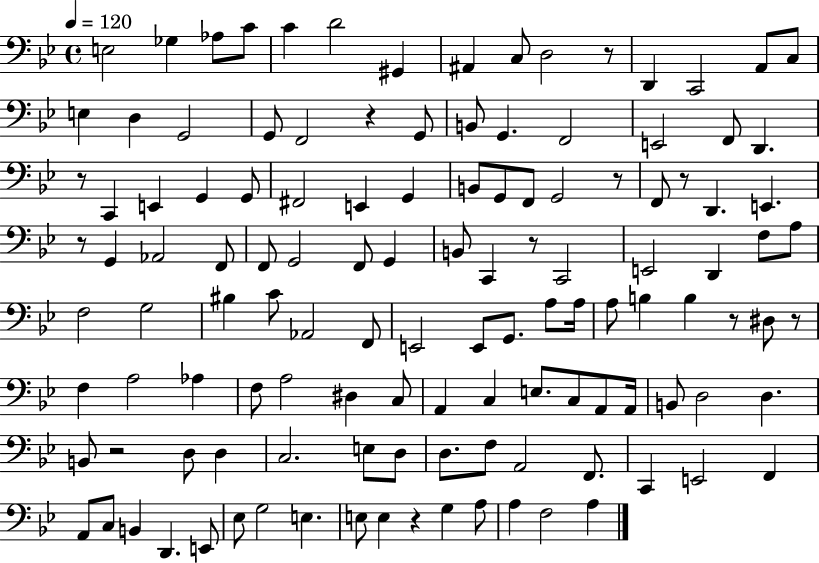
{
  \clef bass
  \time 4/4
  \defaultTimeSignature
  \key bes \major
  \tempo 4 = 120
  e2 ges4 aes8 c'8 | c'4 d'2 gis,4 | ais,4 c8 d2 r8 | d,4 c,2 a,8 c8 | \break e4 d4 g,2 | g,8 f,2 r4 g,8 | b,8 g,4. f,2 | e,2 f,8 d,4. | \break r8 c,4 e,4 g,4 g,8 | fis,2 e,4 g,4 | b,8 g,8 f,8 g,2 r8 | f,8 r8 d,4. e,4. | \break r8 g,4 aes,2 f,8 | f,8 g,2 f,8 g,4 | b,8 c,4 r8 c,2 | e,2 d,4 f8 a8 | \break f2 g2 | bis4 c'8 aes,2 f,8 | e,2 e,8 g,8. a8 a16 | a8 b4 b4 r8 dis8 r8 | \break f4 a2 aes4 | f8 a2 dis4 c8 | a,4 c4 e8. c8 a,8 a,16 | b,8 d2 d4. | \break b,8 r2 d8 d4 | c2. e8 d8 | d8. f8 a,2 f,8. | c,4 e,2 f,4 | \break a,8 c8 b,4 d,4. e,8 | ees8 g2 e4. | e8 e4 r4 g4 a8 | a4 f2 a4 | \break \bar "|."
}